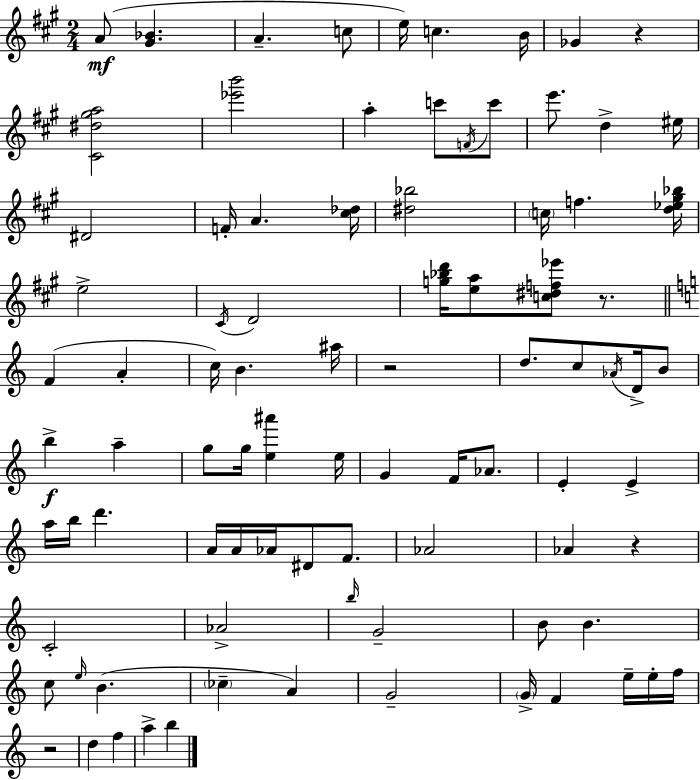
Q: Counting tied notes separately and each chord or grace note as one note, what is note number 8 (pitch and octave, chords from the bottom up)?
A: Gb4